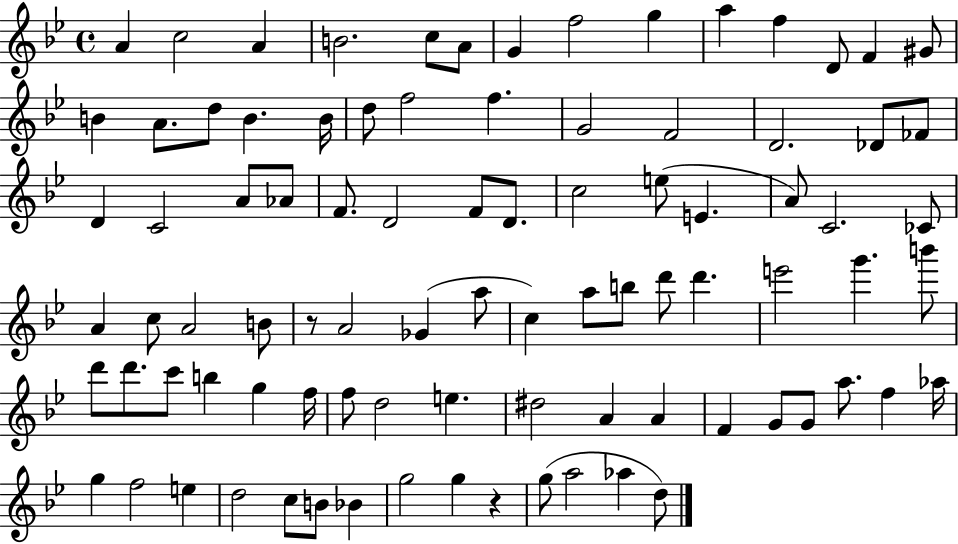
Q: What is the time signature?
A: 4/4